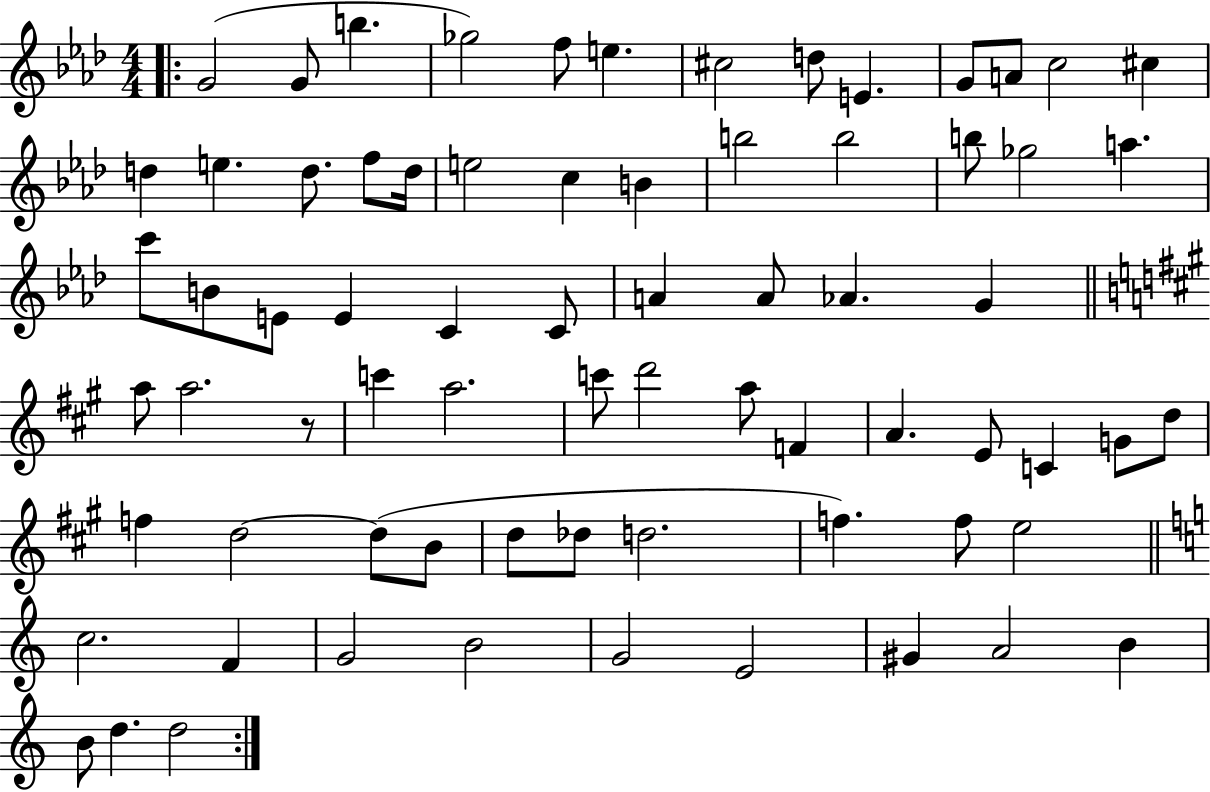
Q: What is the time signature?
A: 4/4